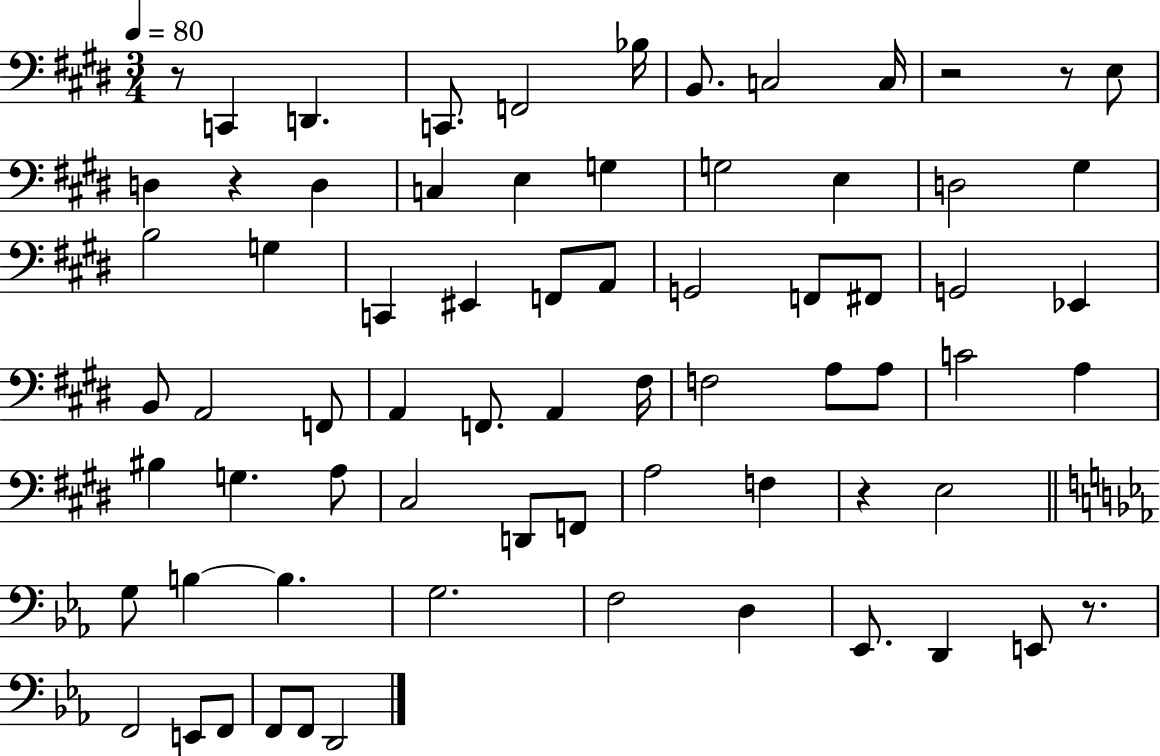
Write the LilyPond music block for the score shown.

{
  \clef bass
  \numericTimeSignature
  \time 3/4
  \key e \major
  \tempo 4 = 80
  r8 c,4 d,4. | c,8. f,2 bes16 | b,8. c2 c16 | r2 r8 e8 | \break d4 r4 d4 | c4 e4 g4 | g2 e4 | d2 gis4 | \break b2 g4 | c,4 eis,4 f,8 a,8 | g,2 f,8 fis,8 | g,2 ees,4 | \break b,8 a,2 f,8 | a,4 f,8. a,4 fis16 | f2 a8 a8 | c'2 a4 | \break bis4 g4. a8 | cis2 d,8 f,8 | a2 f4 | r4 e2 | \break \bar "||" \break \key ees \major g8 b4~ b4. | g2. | f2 d4 | ees,8. d,4 e,8 r8. | \break f,2 e,8 f,8 | f,8 f,8 d,2 | \bar "|."
}